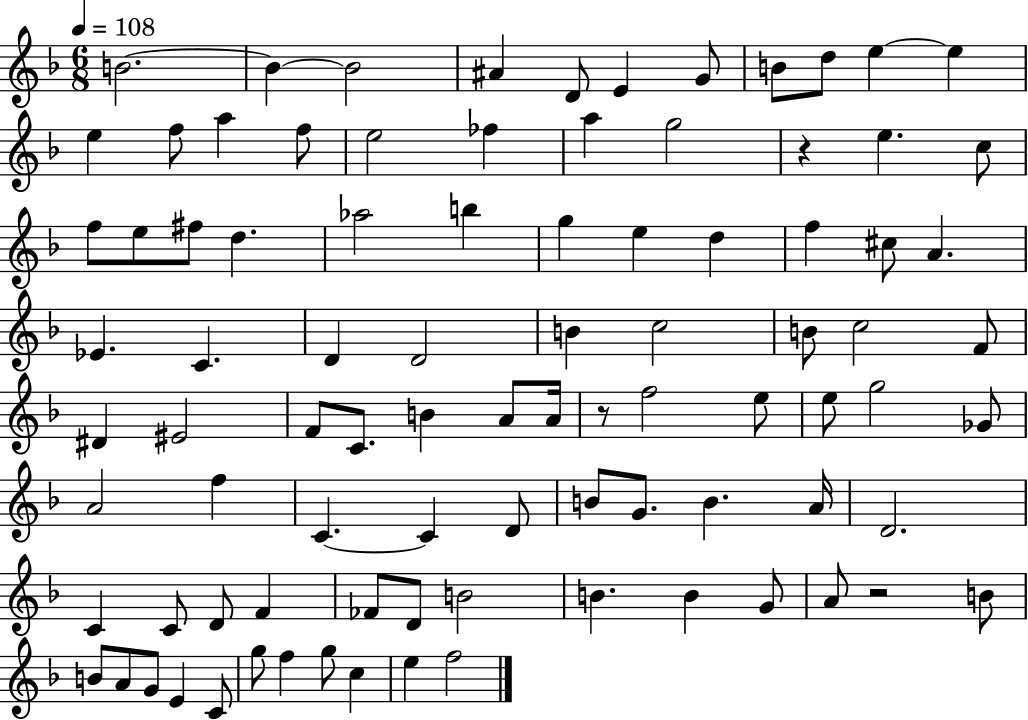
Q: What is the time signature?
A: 6/8